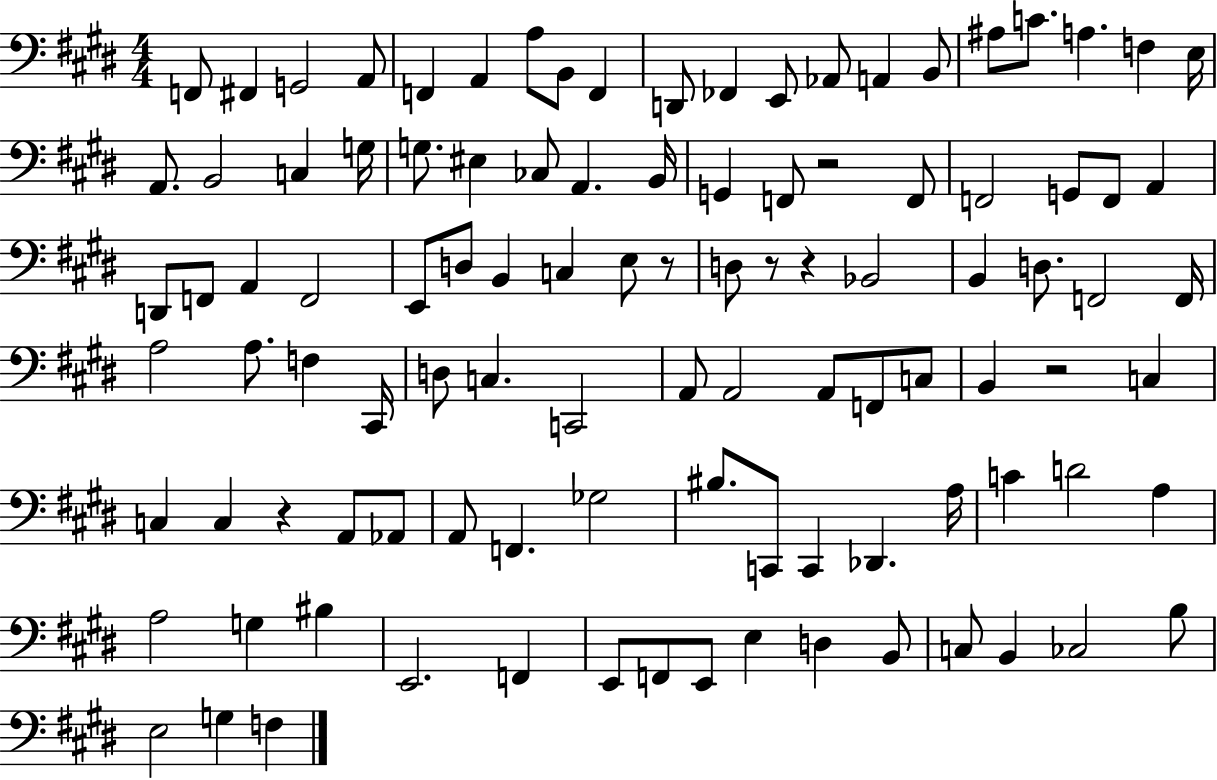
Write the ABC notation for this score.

X:1
T:
M:4/4
L:1/8
K:E clef=bass
=F,, ^F,,2 =G,,4 A,, | =F,,2 A,,2 A, B,, =F,,2 | =D,, _F,,2 E,, _A,, =A,,2 B,, | ^A, =C3/2 =A,3 =F,2 E,/2 |
A,,3/2 B,,4 =C,2 =G,/2 | =G,3/2 ^E,2 _C, A,,3 B,,/2 | =G,,2 =F,, z4 =F,, | =F,,4 =G,, =F,, A,,2 |
=D,, =F,, A,,2 =F,,4 | E,, =D, B,,2 =C,2 E, z | =D, z z2 _B,,4 | B,,2 =D,3/2 =F,,4 =F,,/2 |
A,4 A,3/2 =F,2 C,,/2 | =D, =C,3 =C,,4 | A,, A,,4 A,, =F,, =C, | B,,2 z4 =C,2 |
=C,2 =C,2 z2 A,, _A,, | A,, =F,,3 _G,4 | ^B,3/2 =C,, =C,,2 _D,,3 A,/2 | =C2 =D4 A,2 |
A,4 =G,2 ^B,2 | E,,6 =F,,2 | E,, =F,, E,, E,2 =D,2 B,, | =C, B,,2 _C,4 B, |
E,4 =G,2 =F,2 |]